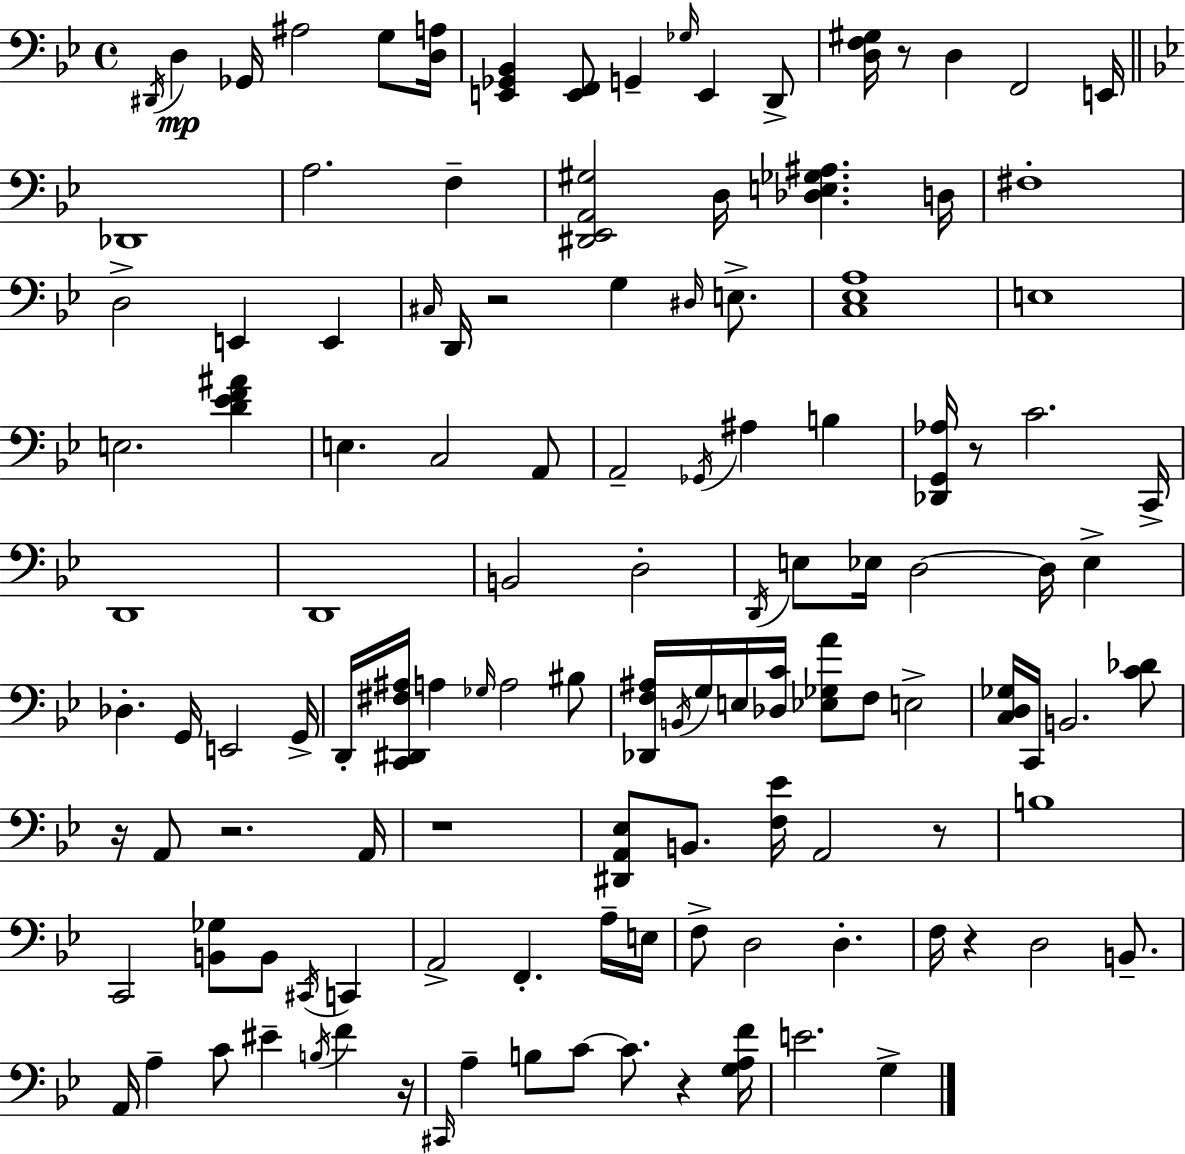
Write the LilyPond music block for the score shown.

{
  \clef bass
  \time 4/4
  \defaultTimeSignature
  \key g \minor
  \acciaccatura { dis,16 }\mp d4 ges,16 ais2 g8 <d a>16 | <e, ges, bes,>4 <e, f,>8 g,4-- \grace { ges16 } e,4 d,8-> | <d f gis>16 r8 d4 f,2 e,16 | \bar "||" \break \key bes \major des,1 | a2. f4-- | <dis, ees, a, gis>2 d16 <des e ges ais>4. d16 | fis1-. | \break d2-> e,4 e,4 | \grace { cis16 } d,16 r2 g4 \grace { dis16 } e8.-> | <c ees a>1 | e1 | \break e2. <d' ees' f' ais'>4 | e4. c2 a,8 | a,2-- \acciaccatura { ges,16 } ais4 b4 | <des, g, aes>16 r8 c'2. c,16-> | \break d,1 | d,1 | b,2 d2-. | \acciaccatura { d,16 } e8 ees16 d2~ d16 ees4-> | \break des4.-. g,16 e,2 g,16-> | d,16-. <c, dis, fis ais>16 a4 \grace { ges16 } a2 bis8 | <des, f ais>16 \acciaccatura { b,16 } g16 e16 <des c'>16 <ees ges a'>8 f8 e2-> | <c d ges>16 c,16 b,2. <c' des'>8 | \break r16 a,8 r2. a,16 | r1 | <dis, a, ees>8 b,8. <f ees'>16 a,2 r8 | b1 | \break c,2 <b, ges>8 b,8 \acciaccatura { cis,16 } c,4 | a,2-> f,4.-. a16-- e16 | f8-> d2 d4.-. | f16 r4 d2 b,8.-- | \break a,16 a4-- c'8 eis'4-- \acciaccatura { b16 } f'4 r16 | \grace { cis,16 } a4-- b8 c'8~ c'8. r4 <g a f'>16 | e'2. g4-> | \bar "|."
}